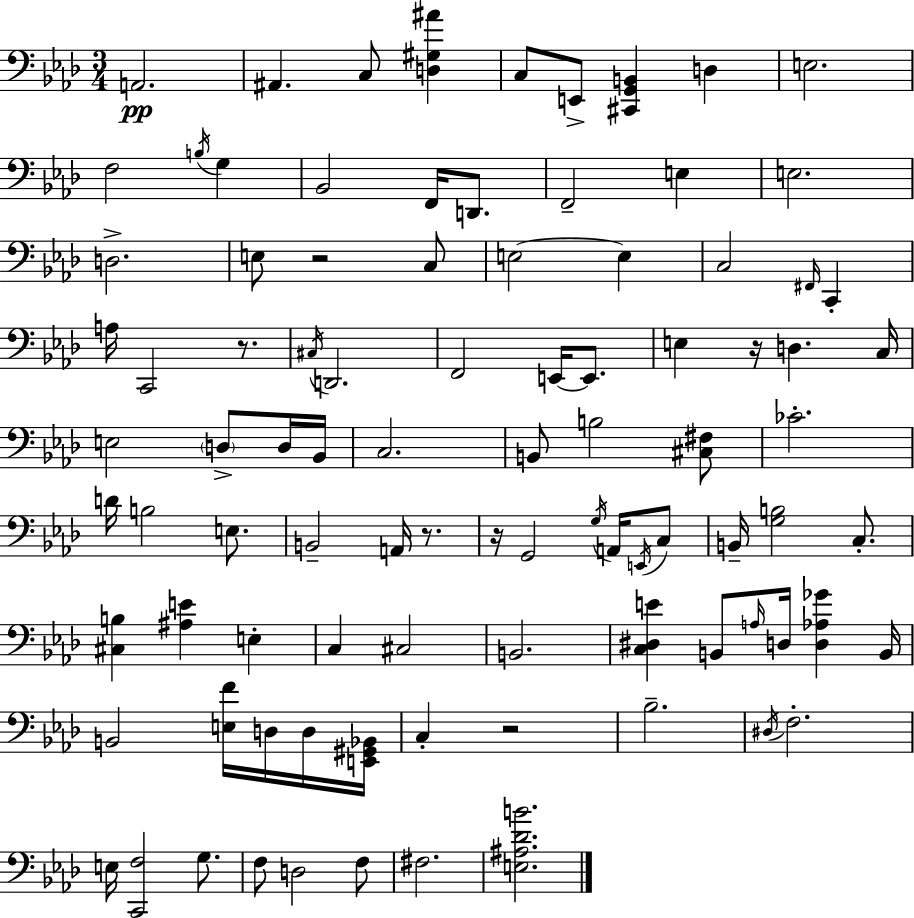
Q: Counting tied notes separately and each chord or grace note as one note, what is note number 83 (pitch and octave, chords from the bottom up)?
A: F3